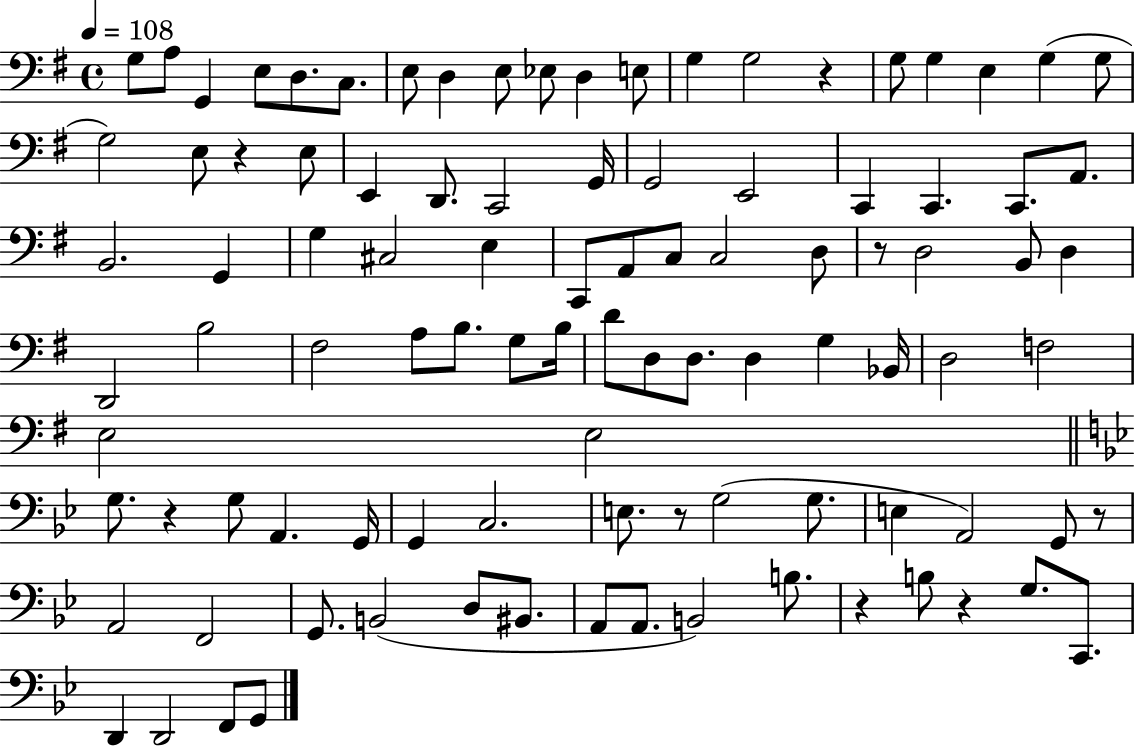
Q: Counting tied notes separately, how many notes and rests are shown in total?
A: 99